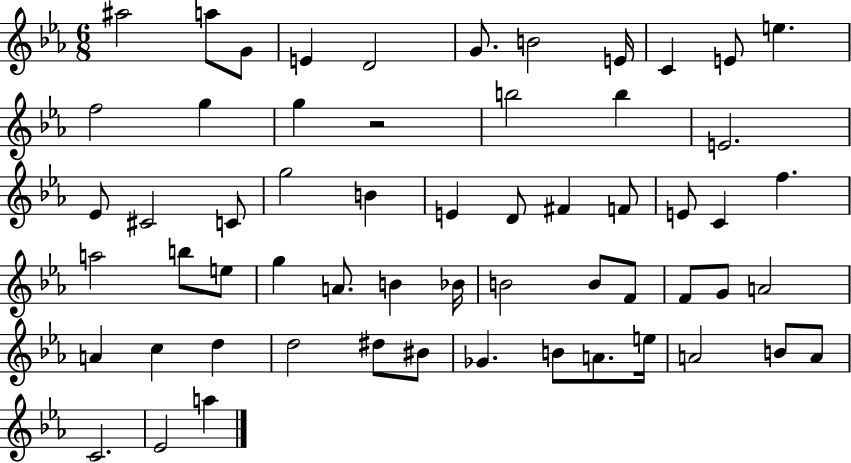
{
  \clef treble
  \numericTimeSignature
  \time 6/8
  \key ees \major
  ais''2 a''8 g'8 | e'4 d'2 | g'8. b'2 e'16 | c'4 e'8 e''4. | \break f''2 g''4 | g''4 r2 | b''2 b''4 | e'2. | \break ees'8 cis'2 c'8 | g''2 b'4 | e'4 d'8 fis'4 f'8 | e'8 c'4 f''4. | \break a''2 b''8 e''8 | g''4 a'8. b'4 bes'16 | b'2 b'8 f'8 | f'8 g'8 a'2 | \break a'4 c''4 d''4 | d''2 dis''8 bis'8 | ges'4. b'8 a'8. e''16 | a'2 b'8 a'8 | \break c'2. | ees'2 a''4 | \bar "|."
}